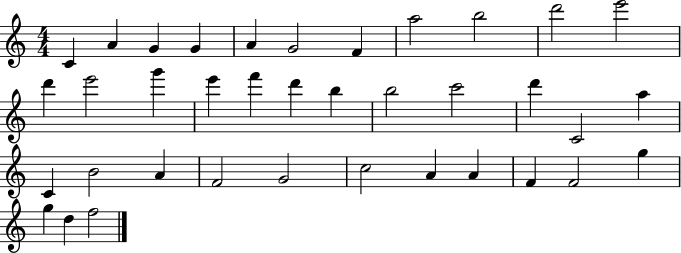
{
  \clef treble
  \numericTimeSignature
  \time 4/4
  \key c \major
  c'4 a'4 g'4 g'4 | a'4 g'2 f'4 | a''2 b''2 | d'''2 e'''2 | \break d'''4 e'''2 g'''4 | e'''4 f'''4 d'''4 b''4 | b''2 c'''2 | d'''4 c'2 a''4 | \break c'4 b'2 a'4 | f'2 g'2 | c''2 a'4 a'4 | f'4 f'2 g''4 | \break g''4 d''4 f''2 | \bar "|."
}